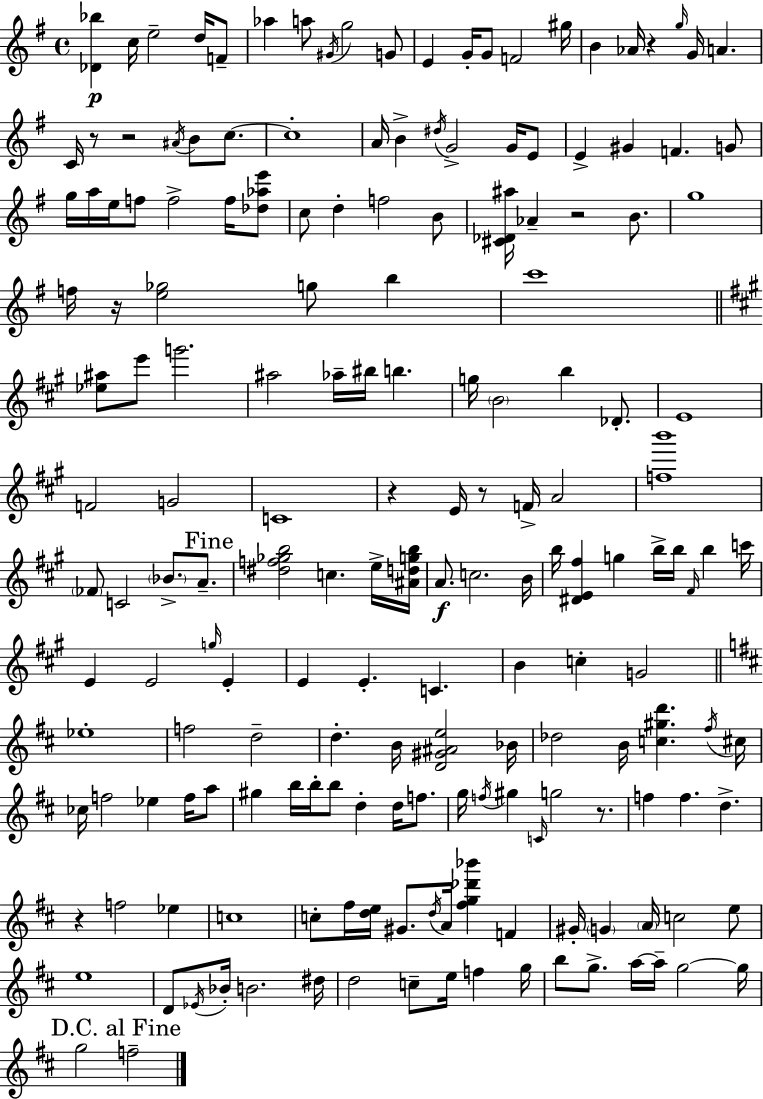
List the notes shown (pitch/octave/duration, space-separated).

[Db4,Bb5]/q C5/s E5/h D5/s F4/e Ab5/q A5/e {G#4/s} G5/h G4/e E4/q G4/s G4/e F4/h G#5/s B4/q Ab4/s R/q {G5/s} G4/s A4/q. C4/s R/e R/h {A#4/s} B4/e C5/e. C5/w A4/s B4/q {D#5/s} G4/h G4/s E4/e E4/q G#4/q F4/q. G4/e G5/s A5/s E5/s F5/e F5/h F5/s [Db5,Ab5,E6]/e C5/e D5/q F5/h B4/e [C#4,Db4,A#5]/s Ab4/q R/h B4/e. G5/w F5/s R/s [E5,Gb5]/h G5/e B5/q C6/w [Eb5,A#5]/e E6/e G6/h. A#5/h Ab5/s B#5/s B5/q. G5/s B4/h B5/q Db4/e. E4/w F4/h G4/h C4/w R/q E4/s R/e F4/s A4/h [F5,B6]/w Fb4/e C4/h Bb4/e. A4/e. [D#5,F5,Gb5,B5]/h C5/q. E5/s [A#4,D5,G5,B5]/s A4/e. C5/h. B4/s B5/s [D#4,E4,F#5]/q G5/q B5/s B5/s {F#4/s} B5/q C6/s E4/q E4/h {G5/s} E4/q E4/q E4/q. C4/q. B4/q C5/q G4/h Eb5/w F5/h D5/h D5/q. B4/s [D4,G#4,A#4,E5]/h Bb4/s Db5/h B4/s [C5,G#5,D6]/q. {F#5/s} C#5/s Cb5/s F5/h Eb5/q F5/s A5/e G#5/q B5/s B5/s B5/e D5/q D5/s F5/e. G5/s {F5/s} G#5/q {C4/s} G5/h R/e. F5/q F5/q. D5/q. R/q F5/h Eb5/q C5/w C5/e F#5/s [D5,E5]/s G#4/e. {D5/s} A4/s [F#5,G5,Db6,Bb6]/q F4/q G#4/s G4/q A4/s C5/h E5/e E5/w D4/e {Eb4/s} Bb4/s B4/h. D#5/s D5/h C5/e E5/s F5/q G5/s B5/e G5/e. A5/s A5/s G5/h G5/s G5/h F5/h